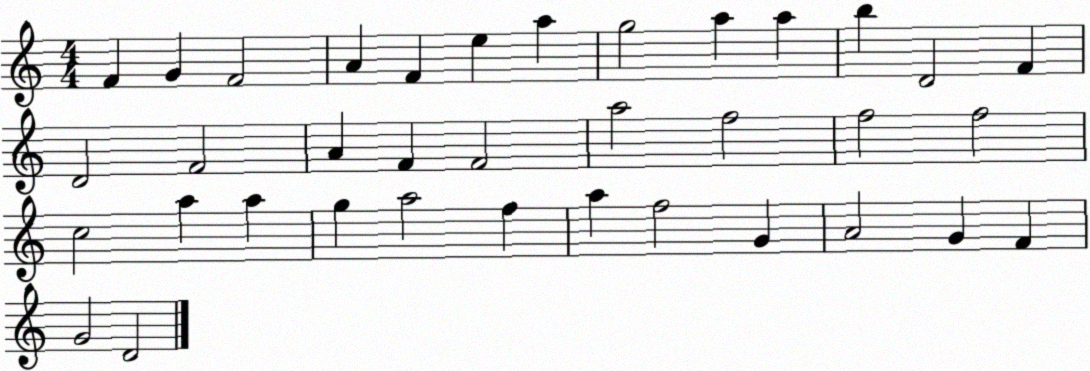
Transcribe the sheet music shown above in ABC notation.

X:1
T:
M:4/4
L:1/8
K:C
F2 G2 F4 | A2 F2 e2 a2 | g4 a2 a2 | b2 D4 F2 |
D4 F4 | A2 F2 F4 | a4 f4 | f4 f4 |
c4 a2 a2 | g2 a4 f2 | a2 f4 G2 | A4 G2 F2 |
G4 D4 |]